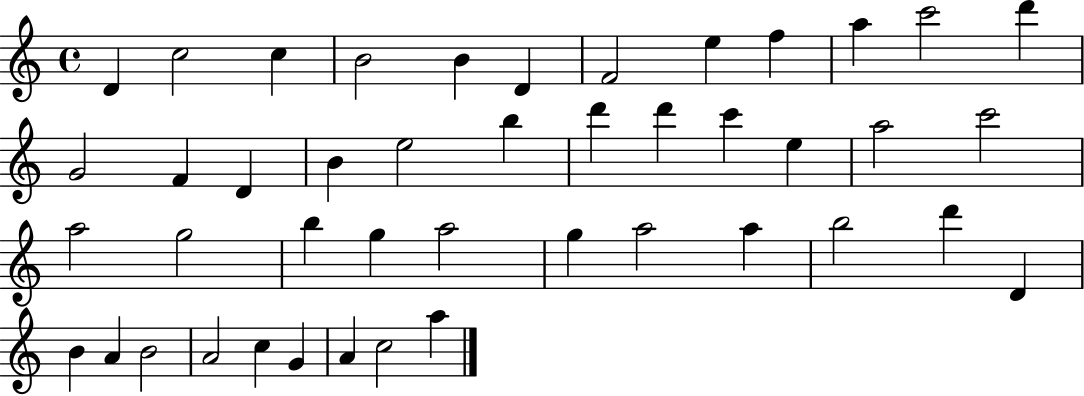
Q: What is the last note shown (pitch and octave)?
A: A5